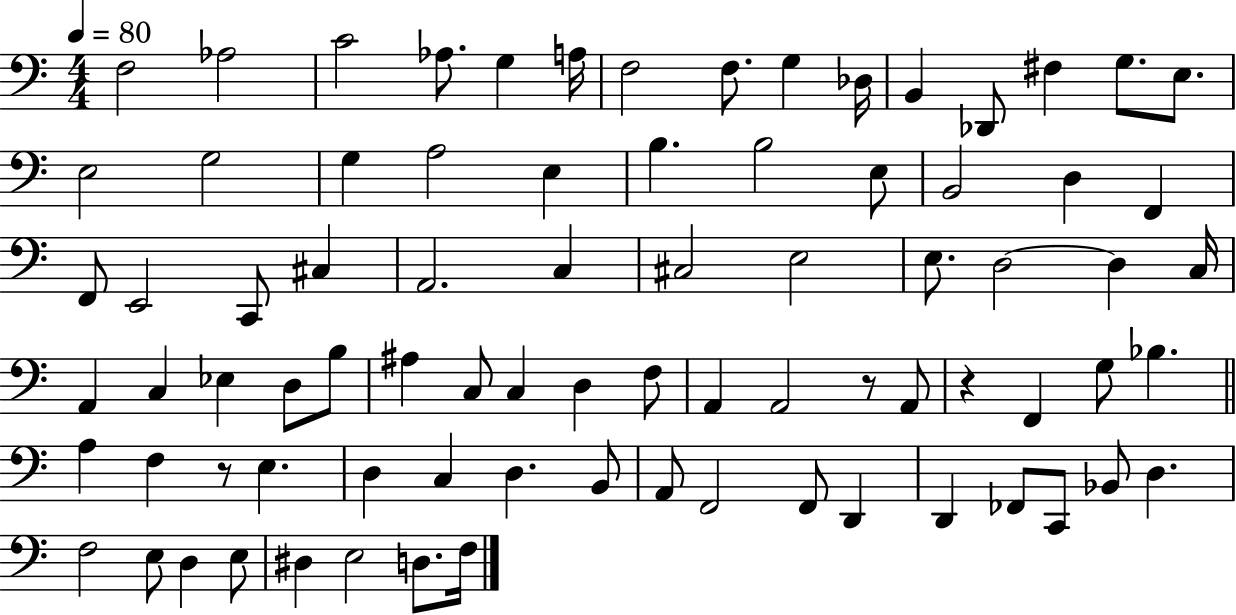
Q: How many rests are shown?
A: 3